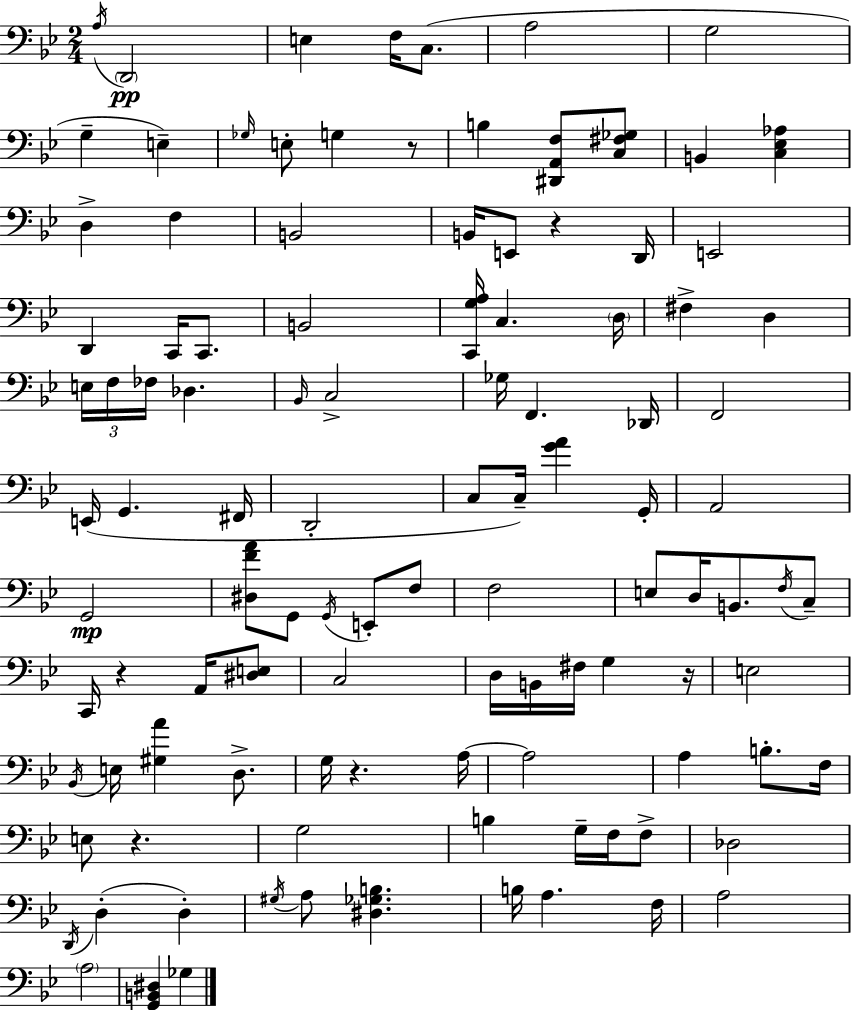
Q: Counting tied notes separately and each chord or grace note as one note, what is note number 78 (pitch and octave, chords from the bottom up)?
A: G3